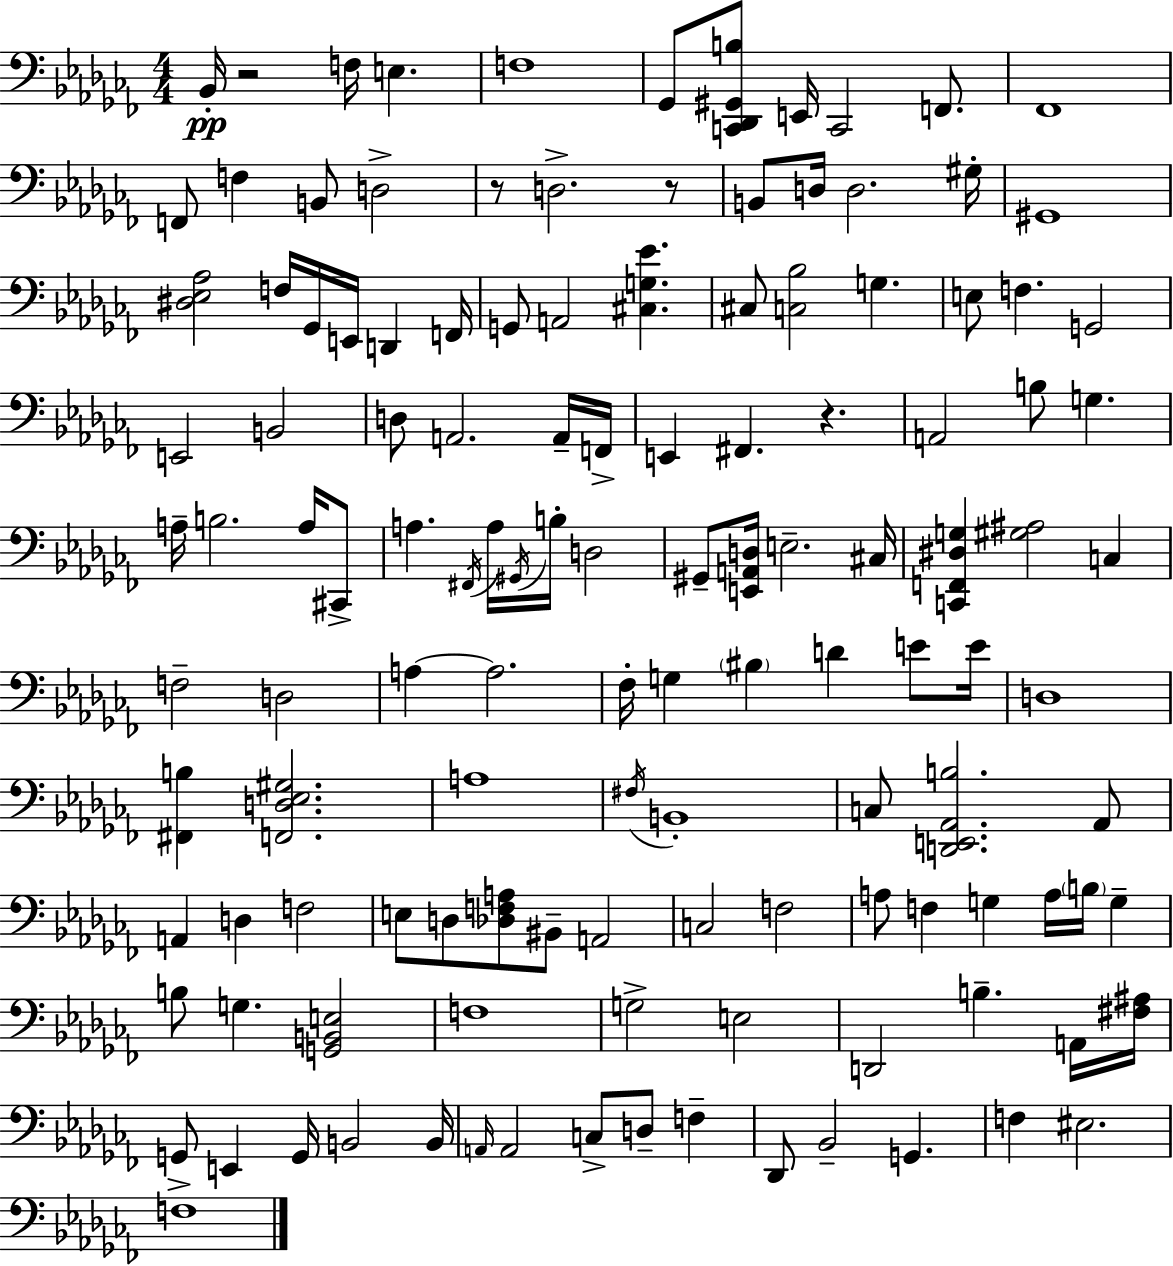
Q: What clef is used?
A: bass